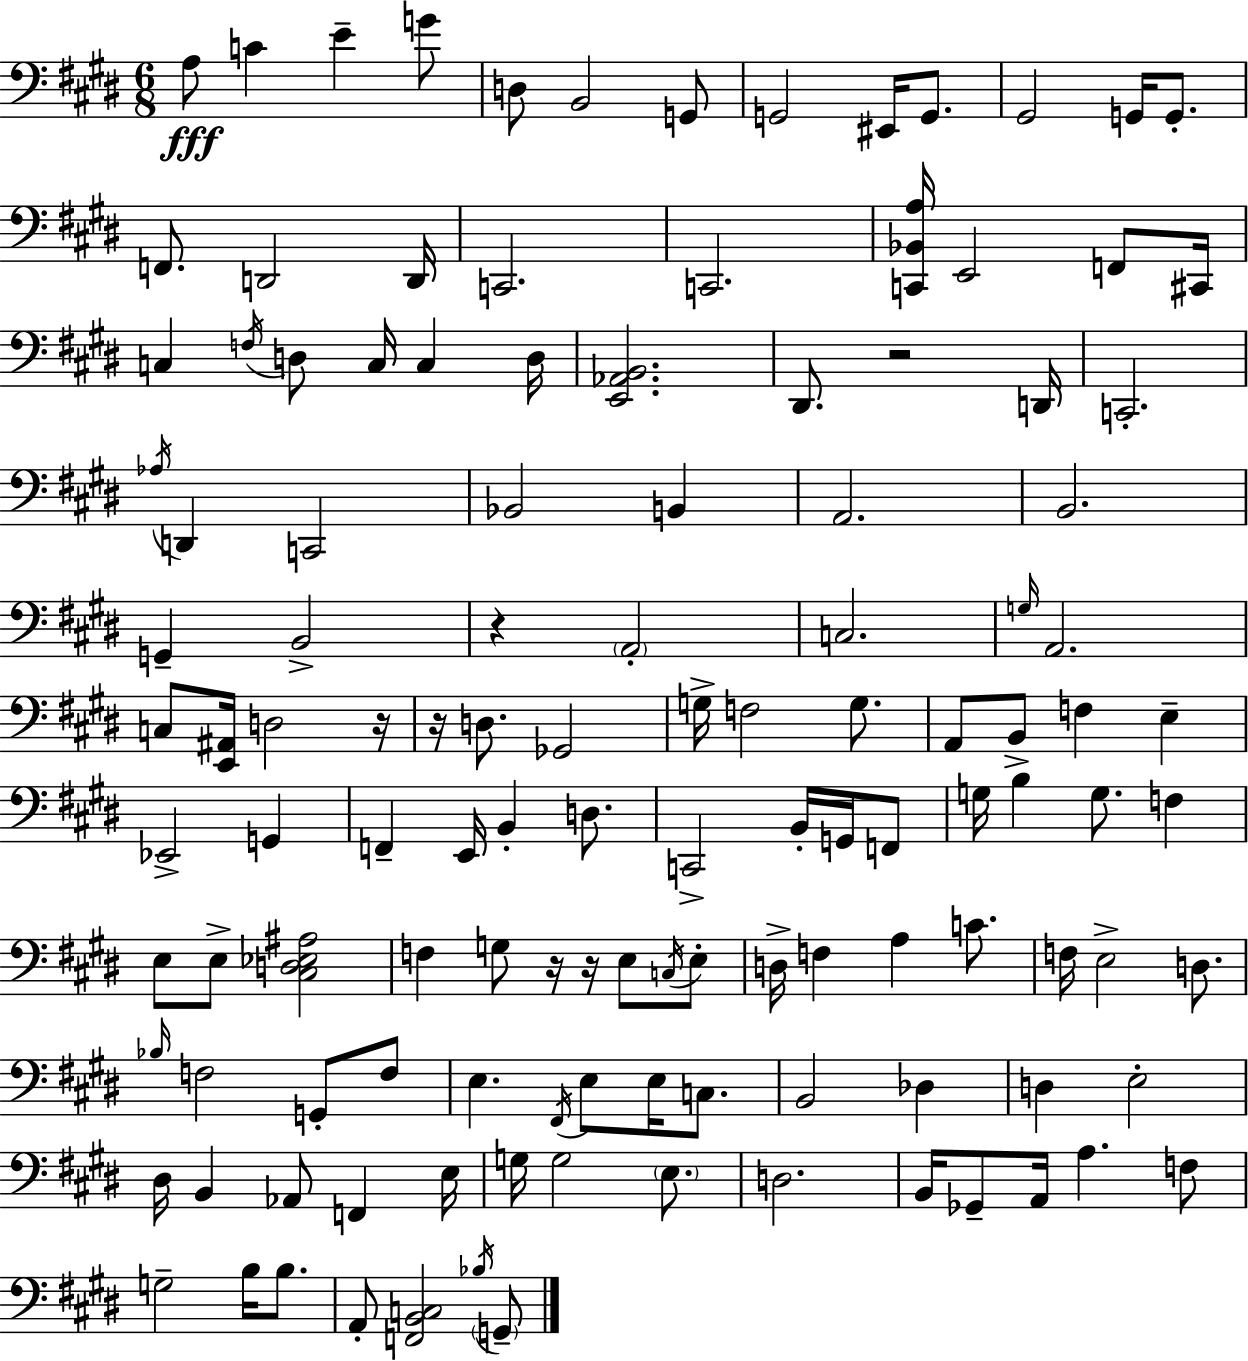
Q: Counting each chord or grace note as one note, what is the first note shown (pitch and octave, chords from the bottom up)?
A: A3